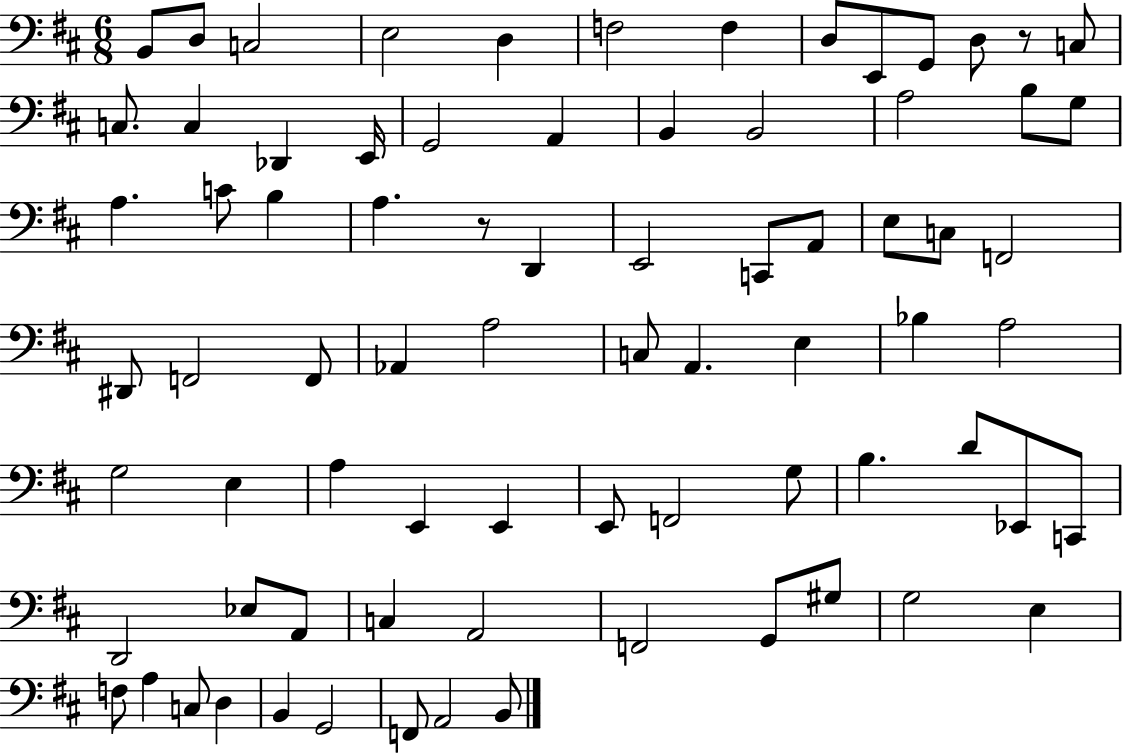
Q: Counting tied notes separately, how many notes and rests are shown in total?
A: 77